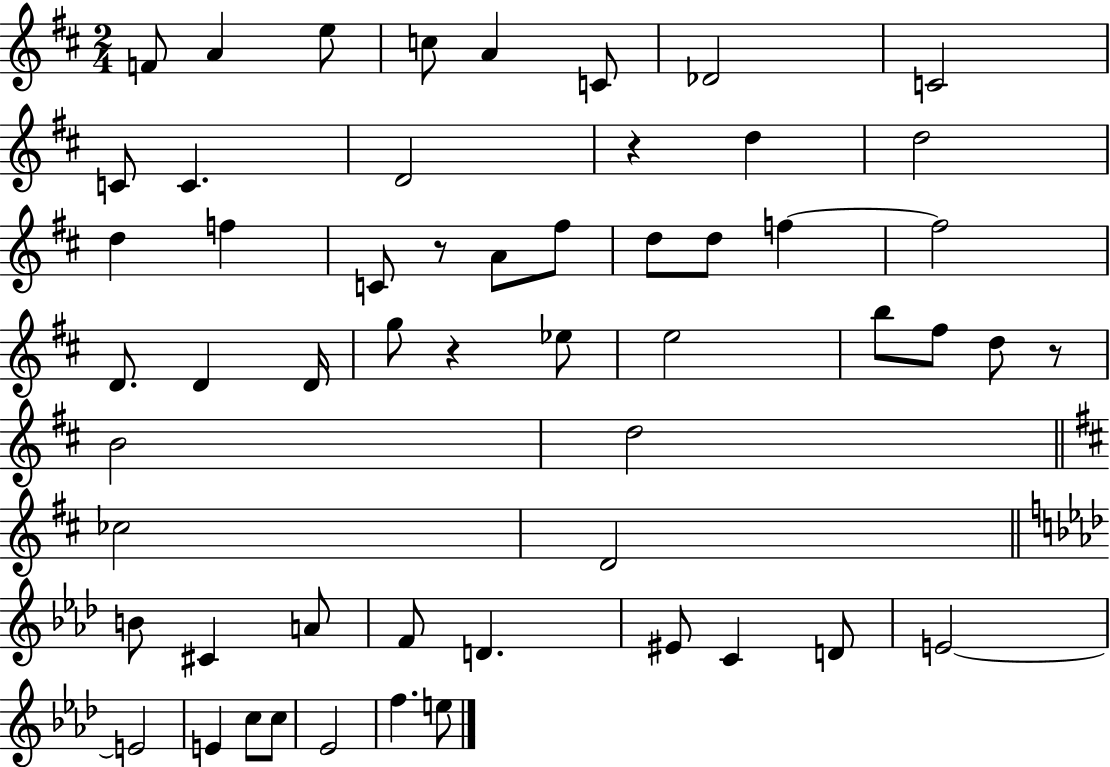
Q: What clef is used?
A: treble